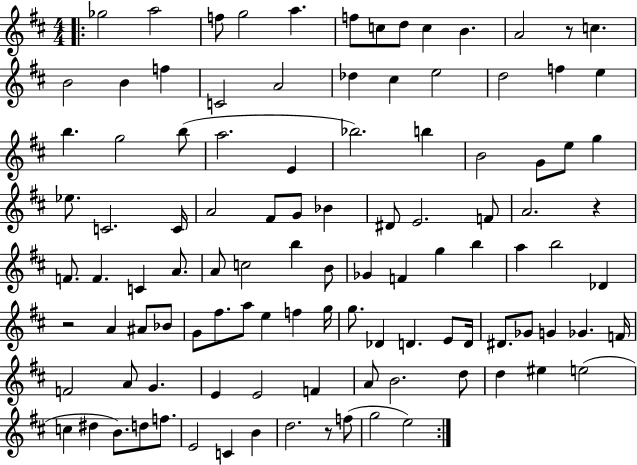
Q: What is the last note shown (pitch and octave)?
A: E5